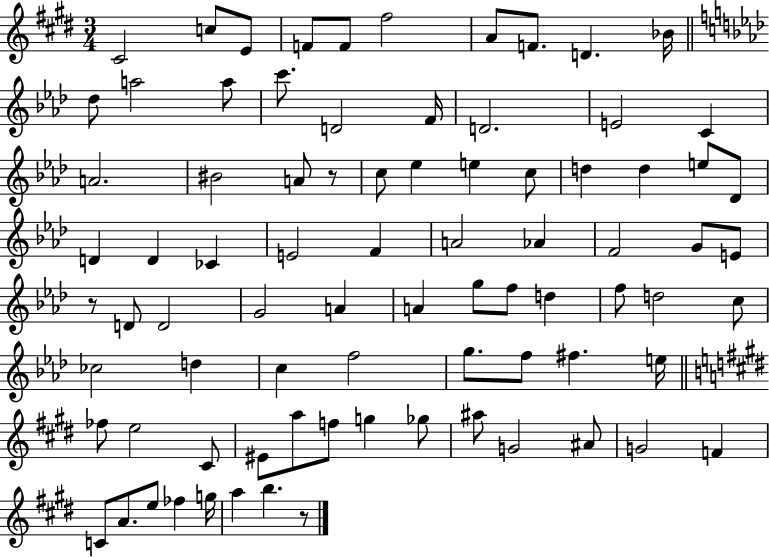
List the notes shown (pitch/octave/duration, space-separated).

C#4/h C5/e E4/e F4/e F4/e F#5/h A4/e F4/e. D4/q. Bb4/s Db5/e A5/h A5/e C6/e. D4/h F4/s D4/h. E4/h C4/q A4/h. B#4/h A4/e R/e C5/e Eb5/q E5/q C5/e D5/q D5/q E5/e Db4/e D4/q D4/q Cb4/q E4/h F4/q A4/h Ab4/q F4/h G4/e E4/e R/e D4/e D4/h G4/h A4/q A4/q G5/e F5/e D5/q F5/e D5/h C5/e Cb5/h D5/q C5/q F5/h G5/e. F5/e F#5/q. E5/s Fb5/e E5/h C#4/e E#4/e A5/e F5/e G5/q Gb5/e A#5/e G4/h A#4/e G4/h F4/q C4/e A4/e. E5/e Fb5/q G5/s A5/q B5/q. R/e